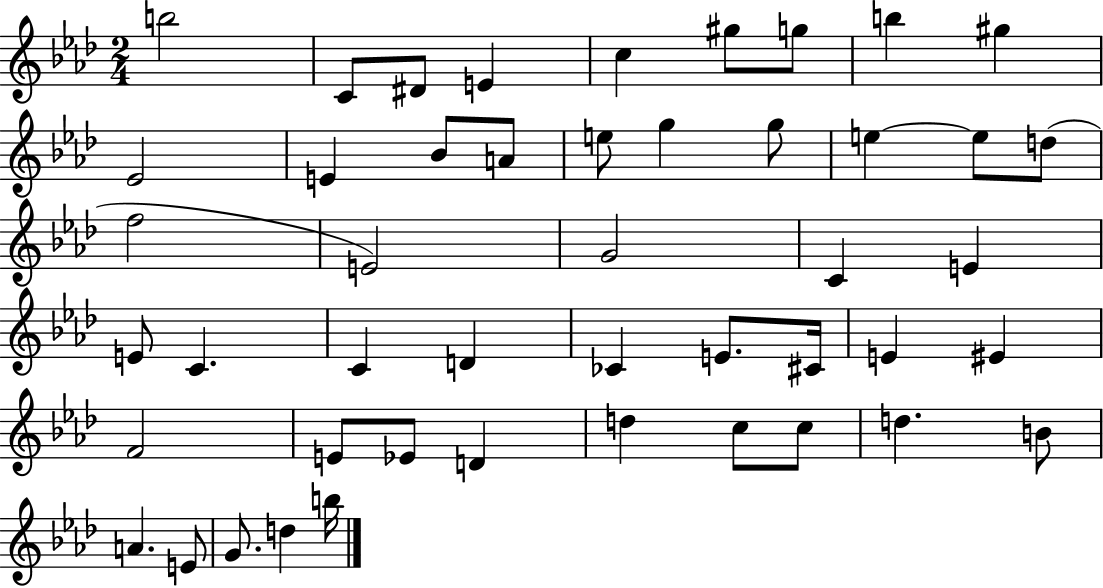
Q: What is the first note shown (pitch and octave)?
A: B5